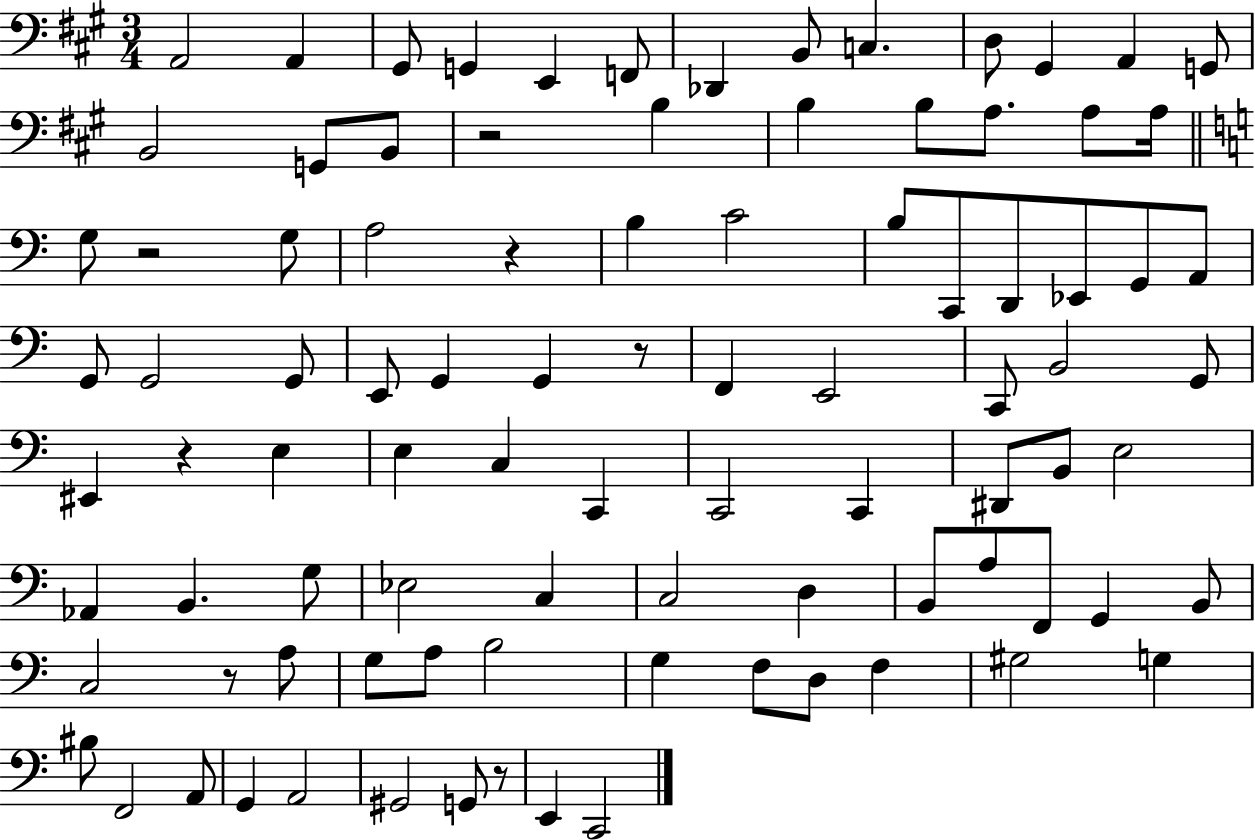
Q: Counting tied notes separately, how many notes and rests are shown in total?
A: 93